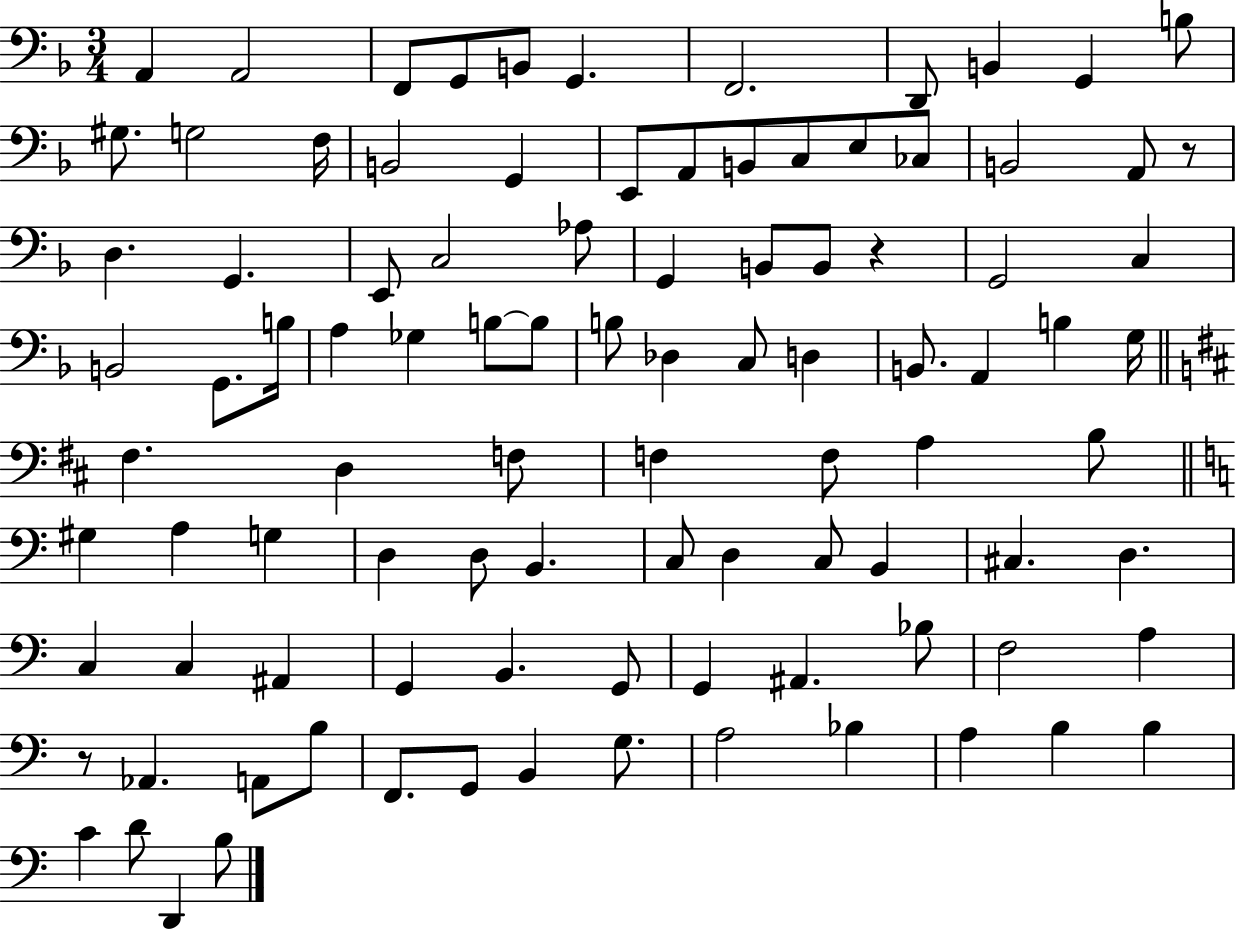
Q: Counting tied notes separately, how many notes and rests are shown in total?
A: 98